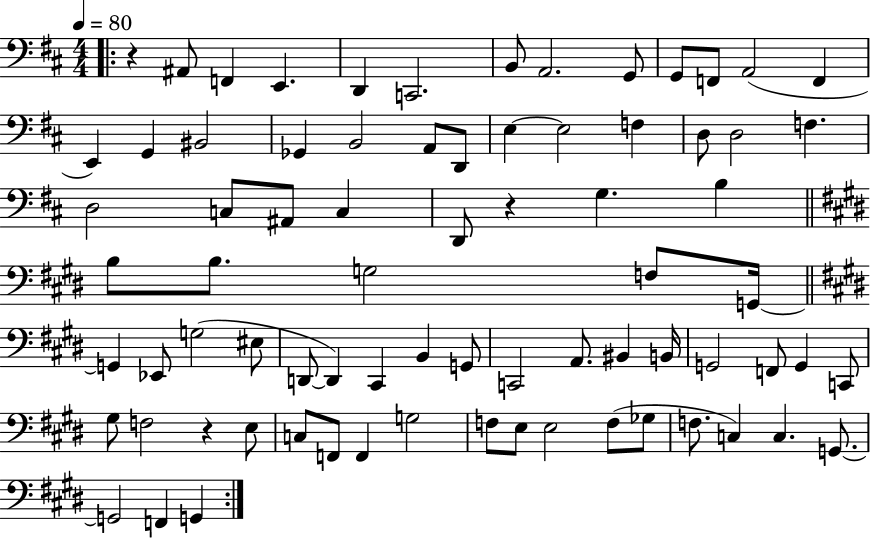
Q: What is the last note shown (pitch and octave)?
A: G2